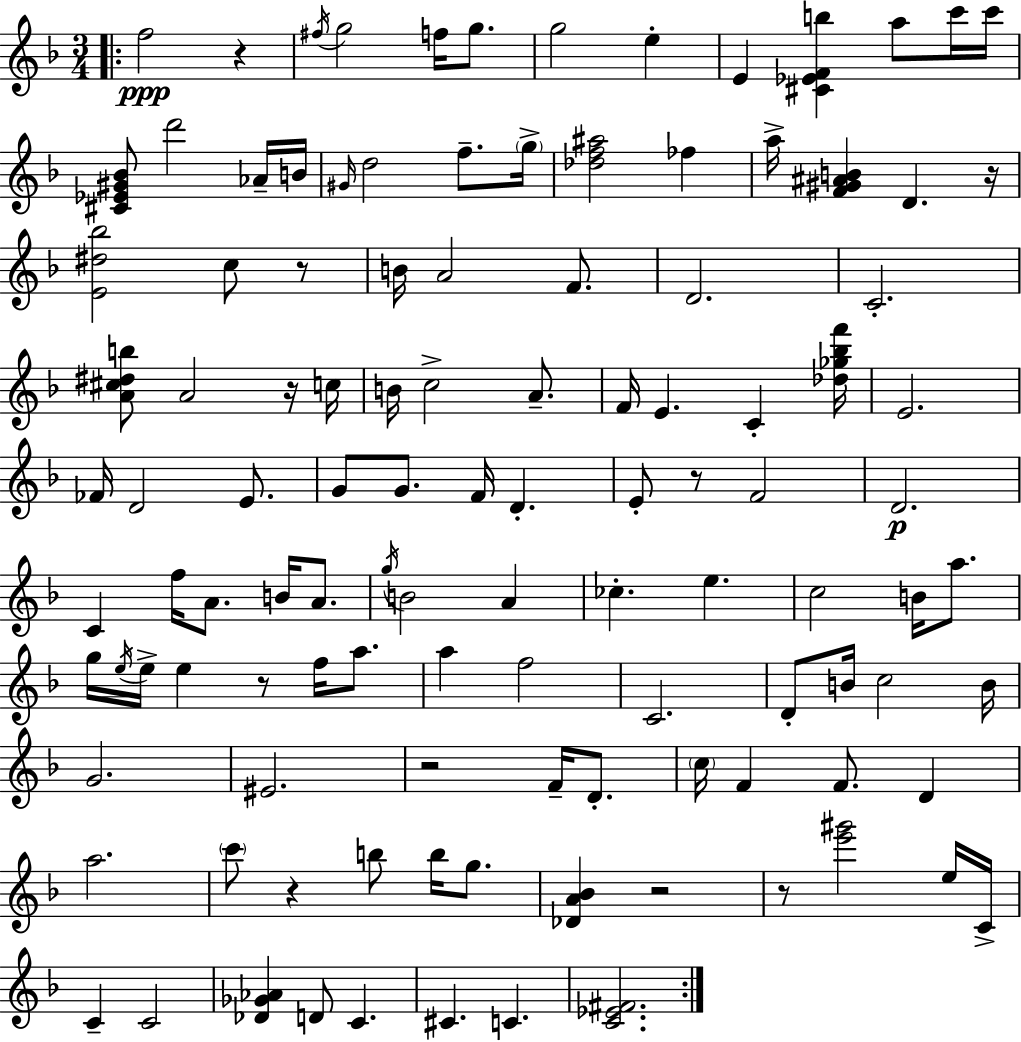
F5/h R/q {F#5/s} G5/h F5/s G5/e. G5/h E5/q E4/q [C#4,Eb4,F4,B5]/q A5/e C6/s C6/s [C#4,Eb4,G#4,Bb4]/e D6/h Ab4/s B4/s {G#4/s} D5/h F5/e. G5/s [Db5,F5,A#5]/h Fb5/q A5/s [F4,G#4,A#4,B4]/q D4/q. R/s [E4,D#5,Bb5]/h C5/e R/e B4/s A4/h F4/e. D4/h. C4/h. [A4,C#5,D#5,B5]/e A4/h R/s C5/s B4/s C5/h A4/e. F4/s E4/q. C4/q [Db5,Gb5,Bb5,F6]/s E4/h. Fb4/s D4/h E4/e. G4/e G4/e. F4/s D4/q. E4/e R/e F4/h D4/h. C4/q F5/s A4/e. B4/s A4/e. {G5/s} B4/h A4/q Cb5/q. E5/q. C5/h B4/s A5/e. G5/s {E5/s} E5/s E5/q R/e F5/s A5/e. A5/q F5/h C4/h. D4/e B4/s C5/h B4/s G4/h. E#4/h. R/h F4/s D4/e. C5/s F4/q F4/e. D4/q A5/h. C6/e R/q B5/e B5/s G5/e. [Db4,A4,Bb4]/q R/h R/e [E6,G#6]/h E5/s C4/s C4/q C4/h [Db4,Gb4,Ab4]/q D4/e C4/q. C#4/q. C4/q. [C4,Eb4,F#4]/h.